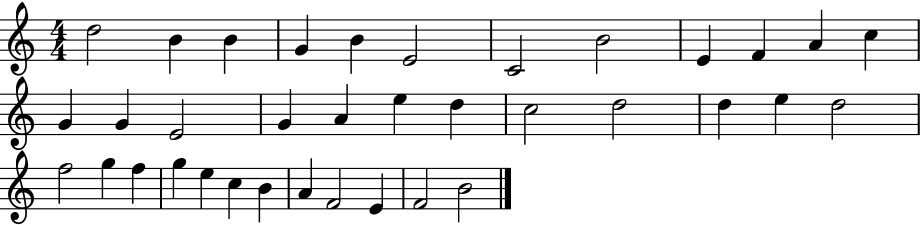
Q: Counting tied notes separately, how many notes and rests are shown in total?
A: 36